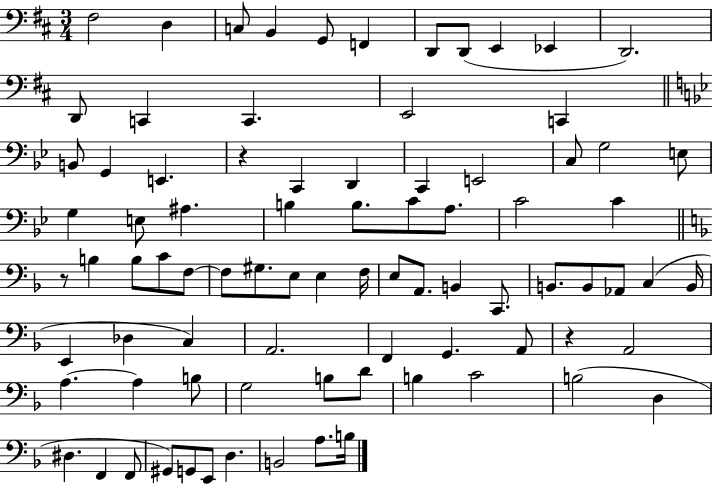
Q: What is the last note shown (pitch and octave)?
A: B3